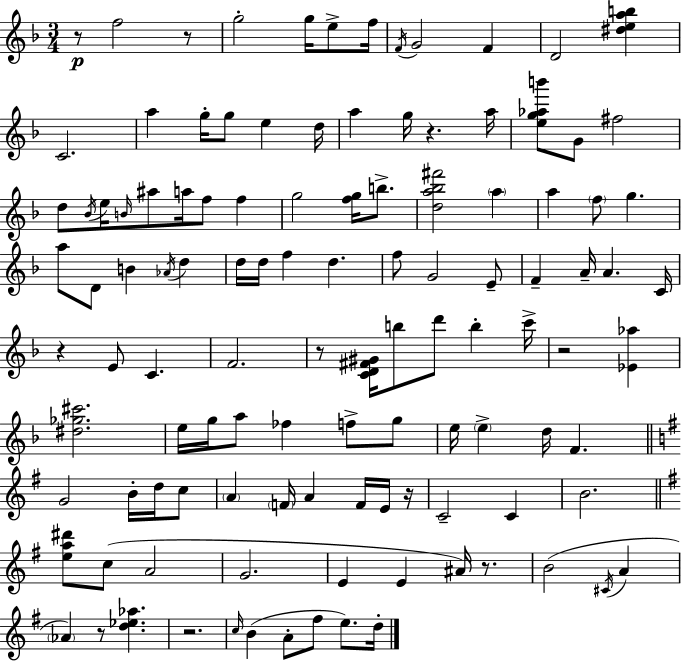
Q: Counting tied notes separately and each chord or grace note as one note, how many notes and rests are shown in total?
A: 114